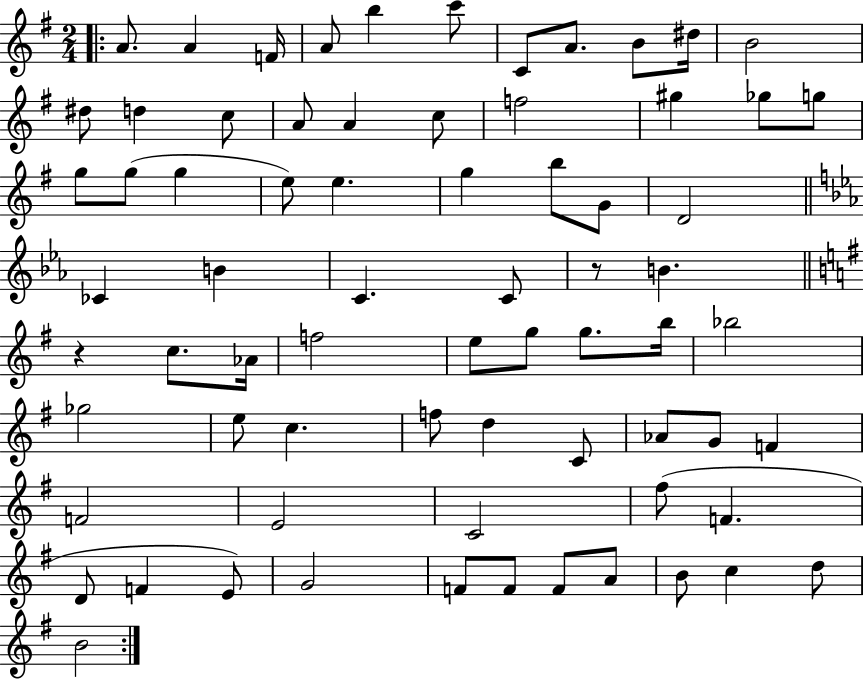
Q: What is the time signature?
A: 2/4